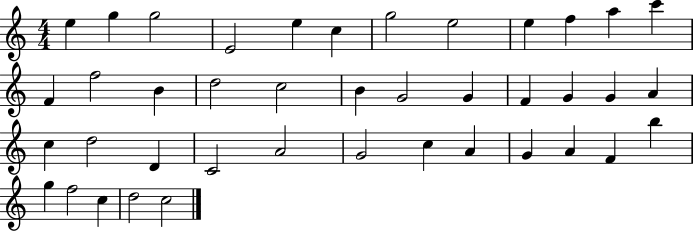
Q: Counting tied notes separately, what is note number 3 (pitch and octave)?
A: G5